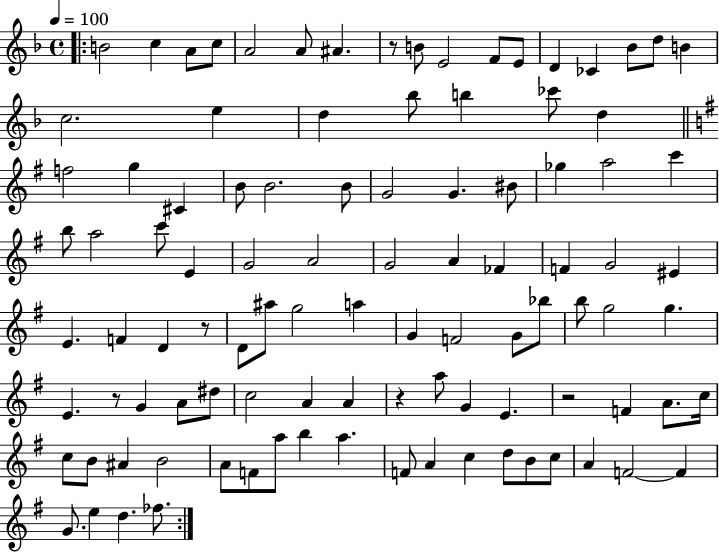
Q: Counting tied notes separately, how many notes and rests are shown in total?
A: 101